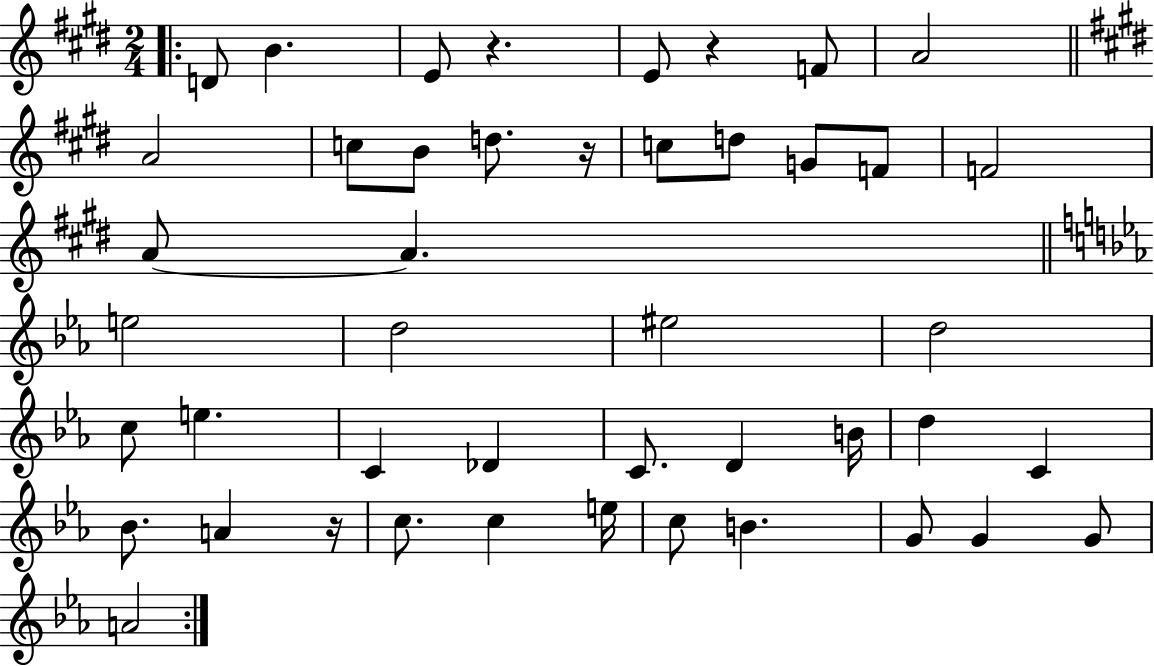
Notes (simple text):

D4/e B4/q. E4/e R/q. E4/e R/q F4/e A4/h A4/h C5/e B4/e D5/e. R/s C5/e D5/e G4/e F4/e F4/h A4/e A4/q. E5/h D5/h E#5/h D5/h C5/e E5/q. C4/q Db4/q C4/e. D4/q B4/s D5/q C4/q Bb4/e. A4/q R/s C5/e. C5/q E5/s C5/e B4/q. G4/e G4/q G4/e A4/h